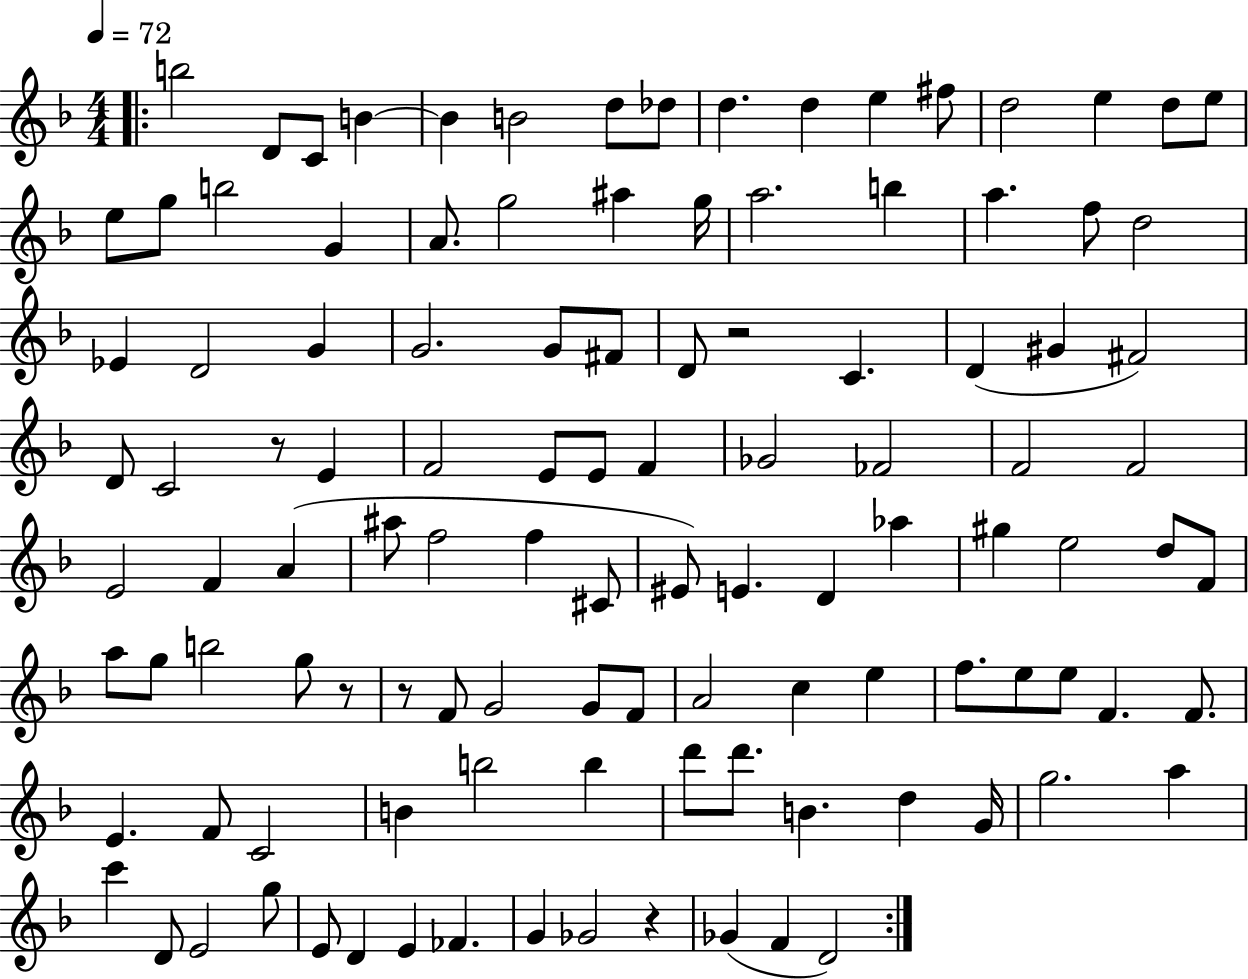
B5/h D4/e C4/e B4/q B4/q B4/h D5/e Db5/e D5/q. D5/q E5/q F#5/e D5/h E5/q D5/e E5/e E5/e G5/e B5/h G4/q A4/e. G5/h A#5/q G5/s A5/h. B5/q A5/q. F5/e D5/h Eb4/q D4/h G4/q G4/h. G4/e F#4/e D4/e R/h C4/q. D4/q G#4/q F#4/h D4/e C4/h R/e E4/q F4/h E4/e E4/e F4/q Gb4/h Fb4/h F4/h F4/h E4/h F4/q A4/q A#5/e F5/h F5/q C#4/e E#4/e E4/q. D4/q Ab5/q G#5/q E5/h D5/e F4/e A5/e G5/e B5/h G5/e R/e R/e F4/e G4/h G4/e F4/e A4/h C5/q E5/q F5/e. E5/e E5/e F4/q. F4/e. E4/q. F4/e C4/h B4/q B5/h B5/q D6/e D6/e. B4/q. D5/q G4/s G5/h. A5/q C6/q D4/e E4/h G5/e E4/e D4/q E4/q Fb4/q. G4/q Gb4/h R/q Gb4/q F4/q D4/h